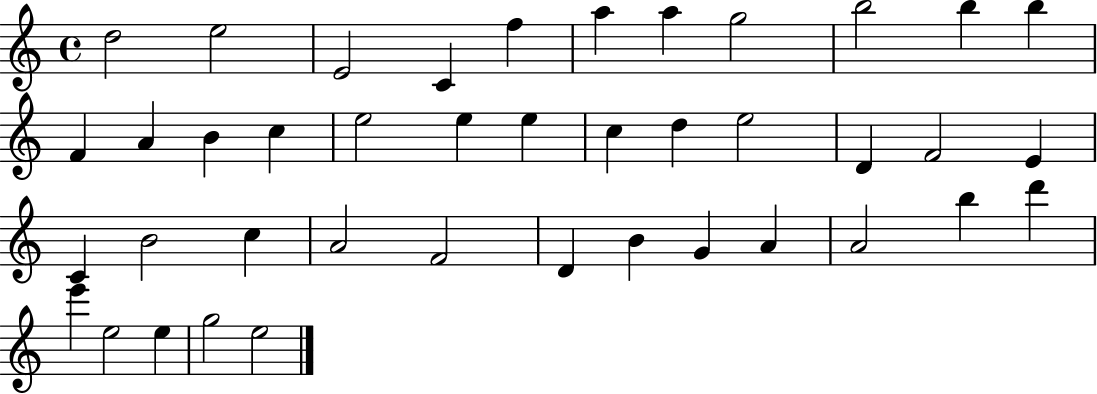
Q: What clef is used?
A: treble